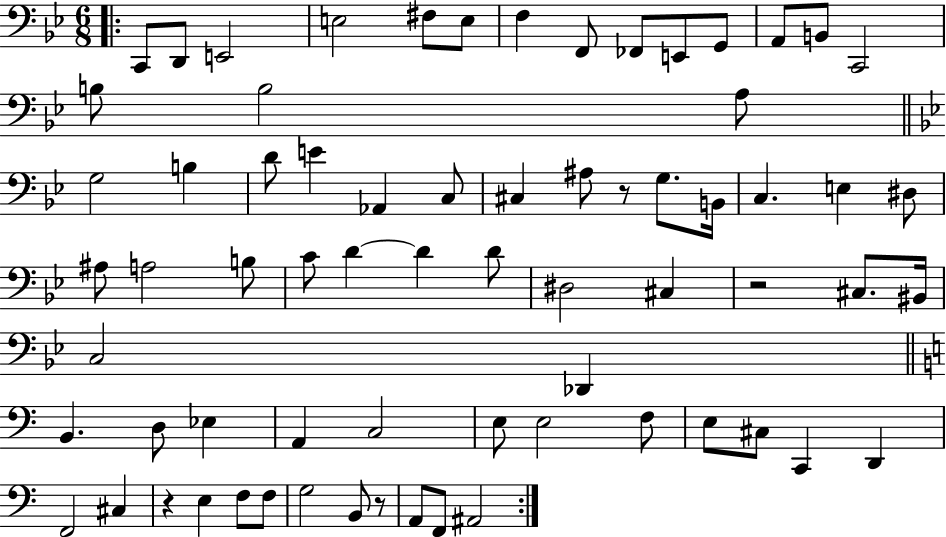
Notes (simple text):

C2/e D2/e E2/h E3/h F#3/e E3/e F3/q F2/e Fb2/e E2/e G2/e A2/e B2/e C2/h B3/e B3/h A3/e G3/h B3/q D4/e E4/q Ab2/q C3/e C#3/q A#3/e R/e G3/e. B2/s C3/q. E3/q D#3/e A#3/e A3/h B3/e C4/e D4/q D4/q D4/e D#3/h C#3/q R/h C#3/e. B#2/s C3/h Db2/q B2/q. D3/e Eb3/q A2/q C3/h E3/e E3/h F3/e E3/e C#3/e C2/q D2/q F2/h C#3/q R/q E3/q F3/e F3/e G3/h B2/e R/e A2/e F2/e A#2/h